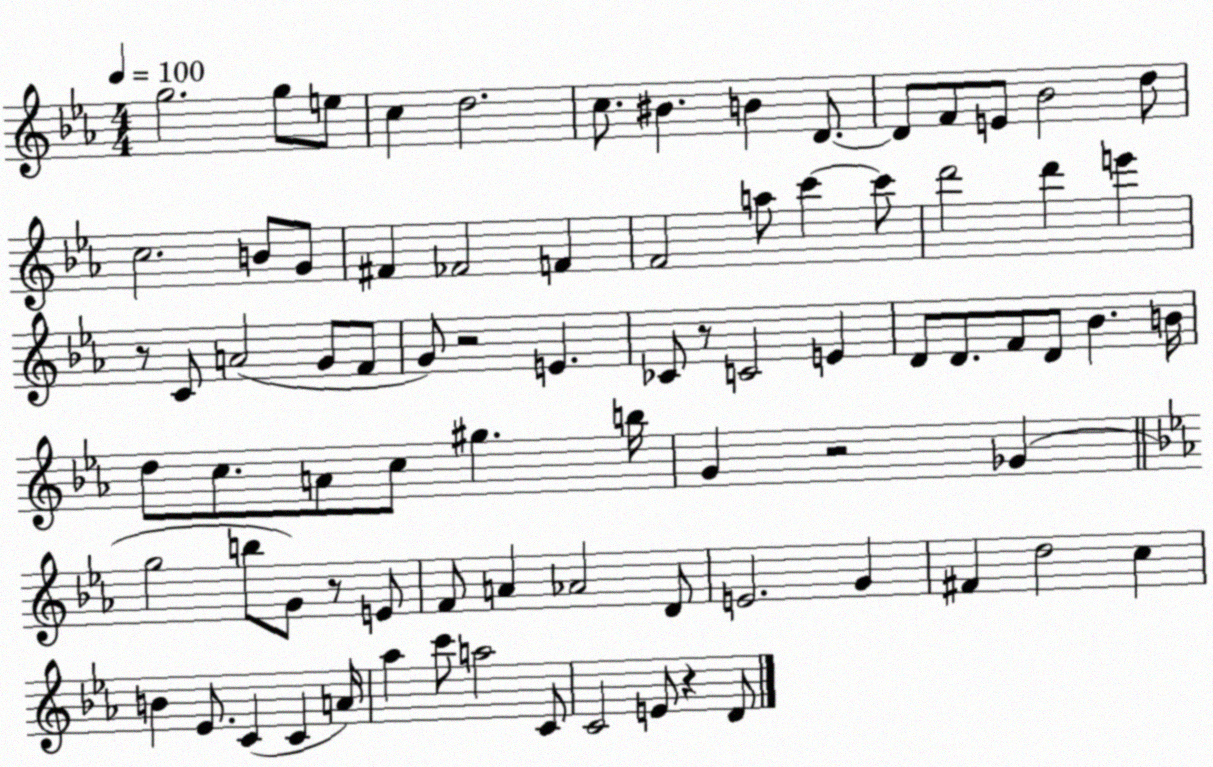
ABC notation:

X:1
T:
M:4/4
L:1/8
Q:1/4=100
K:Eb
g6 g =e | c2 d6 | c3/2 ^B3 =B2 D3/2- | D F =E B4 d |
c6 =B G | ^F2 _F4 =F2 | F4 =a c'2- c' | d'4 d'2 =e'2 |
z C (=A4 G F | G) z4 =E3 | _C z =C4 =E2 | D D3/2 F D B3 =B/2 |
d c3/2 =A c ^g3 =b/2 | G2 z4 (_G2 ||
K:Eb
g4 =b G) z =E | F =A2 _A4 D | =E6 G2 | ^F2 d4 c2 |
=B2 E3/2 (C2 C2 =A/2) | a2 c' =a4 C | C4 =E z2 D |]